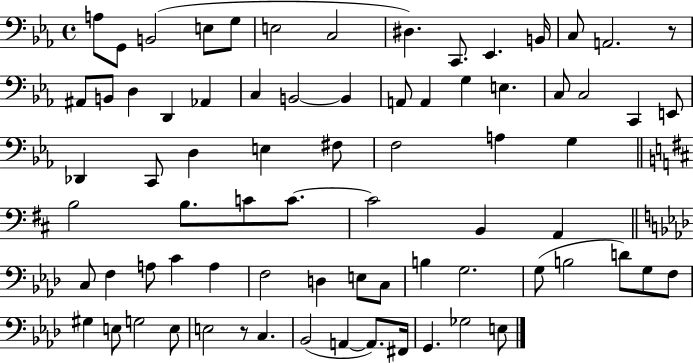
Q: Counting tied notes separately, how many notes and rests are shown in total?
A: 75